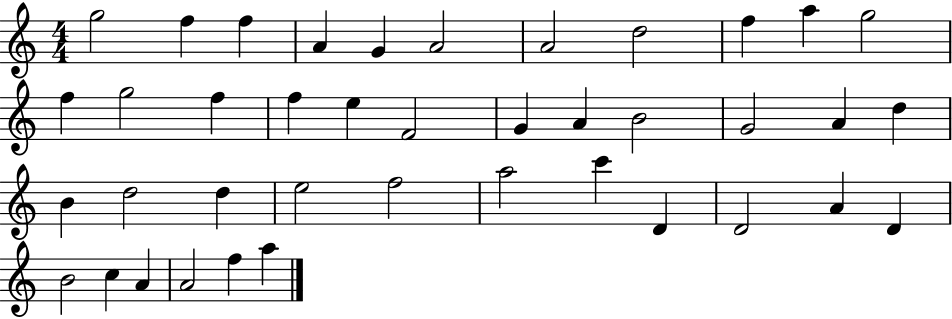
X:1
T:
M:4/4
L:1/8
K:C
g4 f2 f2 | A2 G2 A4 | A4 d4 | f2 a2 g4 |
f2 g4 f2 | f2 e2 F4 | G2 A2 B4 | G4 A2 d2 |
B2 d4 d2 | e4 f4 | a4 c'2 D2 | D4 A2 D2 |
B4 c2 A2 | A4 f2 a2 |]